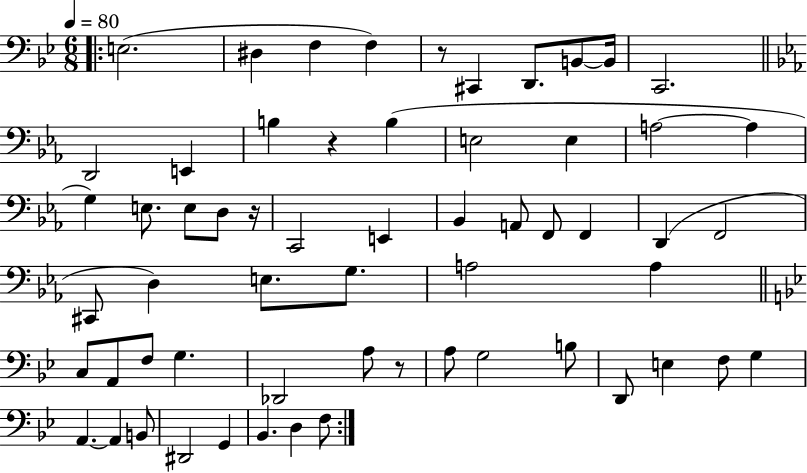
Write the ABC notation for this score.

X:1
T:
M:6/8
L:1/8
Q:1/4=80
K:Bb clef=bass
|: (=E,6 | ^D,2 F,2 F,2) | z ^C,,2 D,,3/2 =B,,- =B,,/2 | C,,6 ||
K:Eb clef=bass
D,,4 =E,,2 | =B,2 z2 (=B,2 | =E,4 =E,2 | =A,4- =A,2 |
G,2) =E,3/2 =E, D, z/2 | C,,4 =E,,2 | B,,2 =A,, F,, F,,2 | (D,,2 F,,4 |
^C,, D,2) =E,3/2 G,3/2 | =A,4 =A,2 ||
K:Gm clef=bass
C, A,, F, G,3 | _D,,4 A, z | A, G,4 =B, | D,, =E,2 F, G,2 |
A,,3- A,,2 =B,, | ^D,,4 G,,2 | B,,3 D,2 F, :|